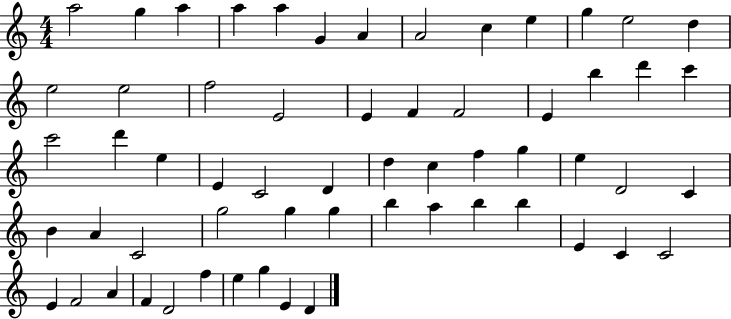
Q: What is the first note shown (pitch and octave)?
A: A5